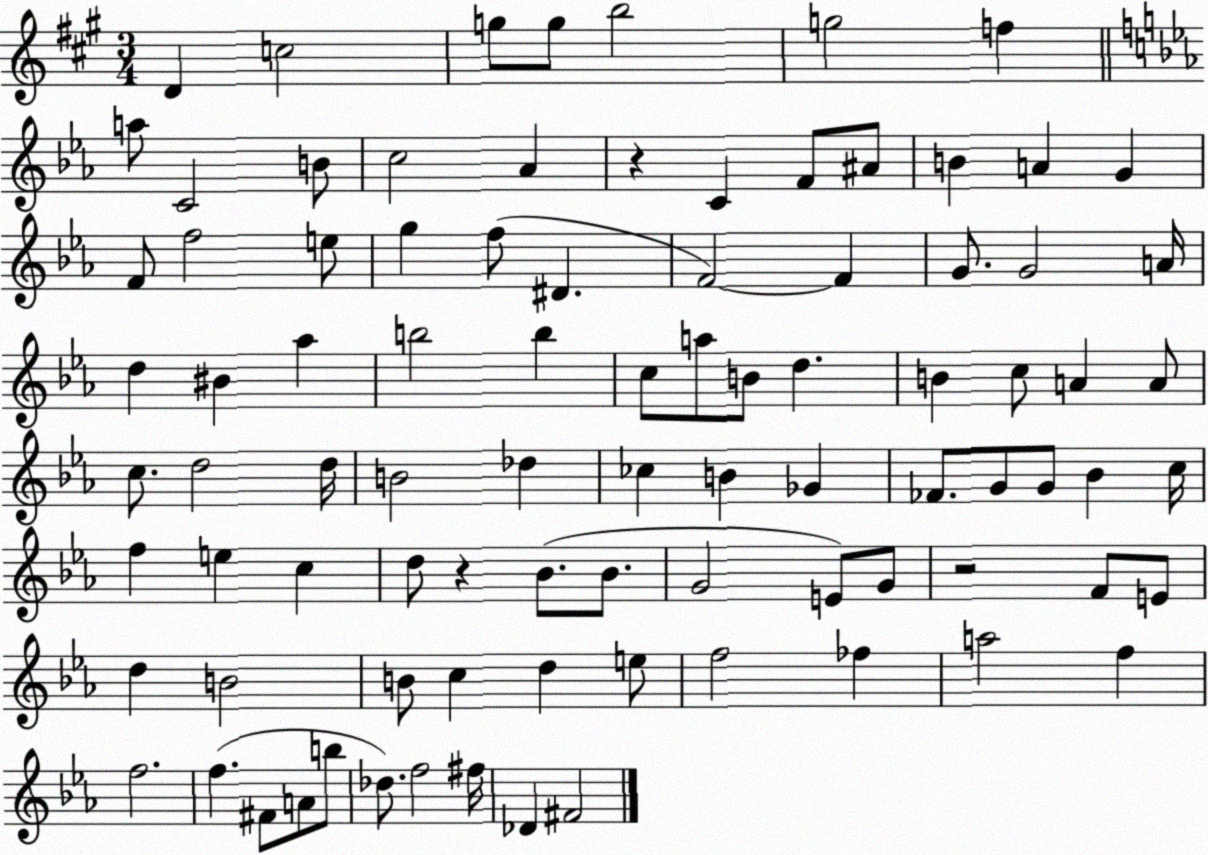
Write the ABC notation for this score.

X:1
T:
M:3/4
L:1/8
K:A
D2 =c4 | =g =g b4 | =g4 =f2 ||
K:Cm
=a C4 =B | c4 A2 | z2 C2 F ^A | =B2 =A2 G2 |
F f4 =e | g2 (f ^D3 | F4-) F2 | G3/2 G4 =A/2 |
d2 ^B2 a2 | =b4 =b2 | c =a =B d3 | =B2 c =A2 =A |
c3/2 d4 d/2 | =B4 _d2 | _c2 =B2 _G2 | _F3/2 G G B2 c/2 |
f2 =e2 c2 | d z2 (B3/2 B3/2 | G4 =E) G | z4 F =E |
d2 =B4 | =B c2 d2 =e | f4 _f2 | =a4 f2 |
f6 | (f3 ^F =A =b | _d3/2) f4 ^f/2 | _D2 ^F4 |]